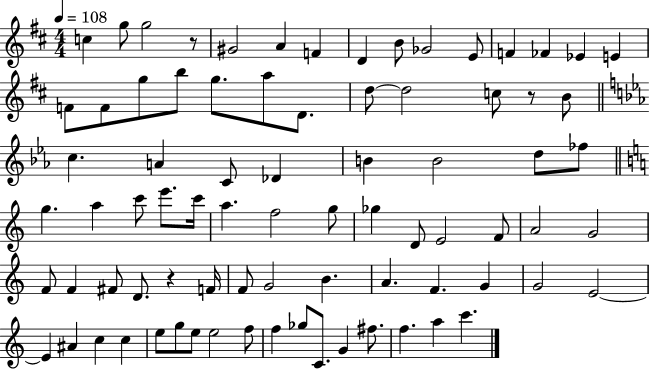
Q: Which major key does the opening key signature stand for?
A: D major